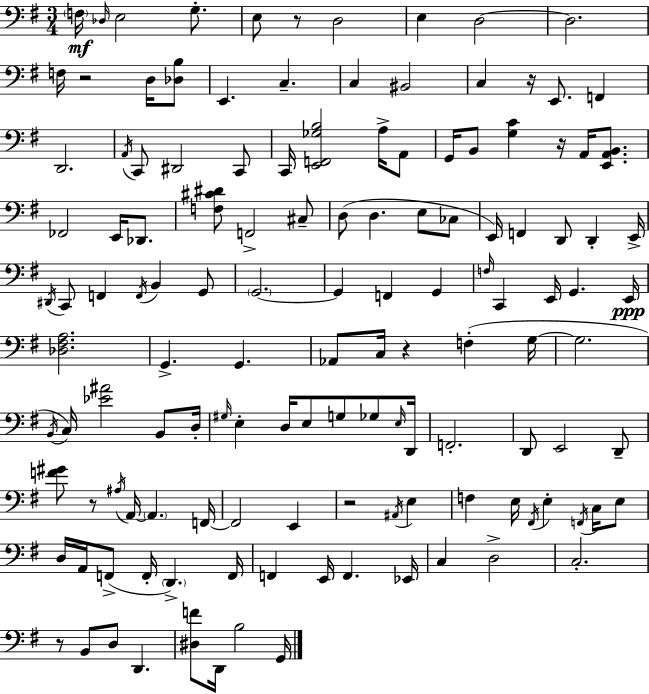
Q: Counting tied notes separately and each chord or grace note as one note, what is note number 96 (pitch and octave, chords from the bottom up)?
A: A#2